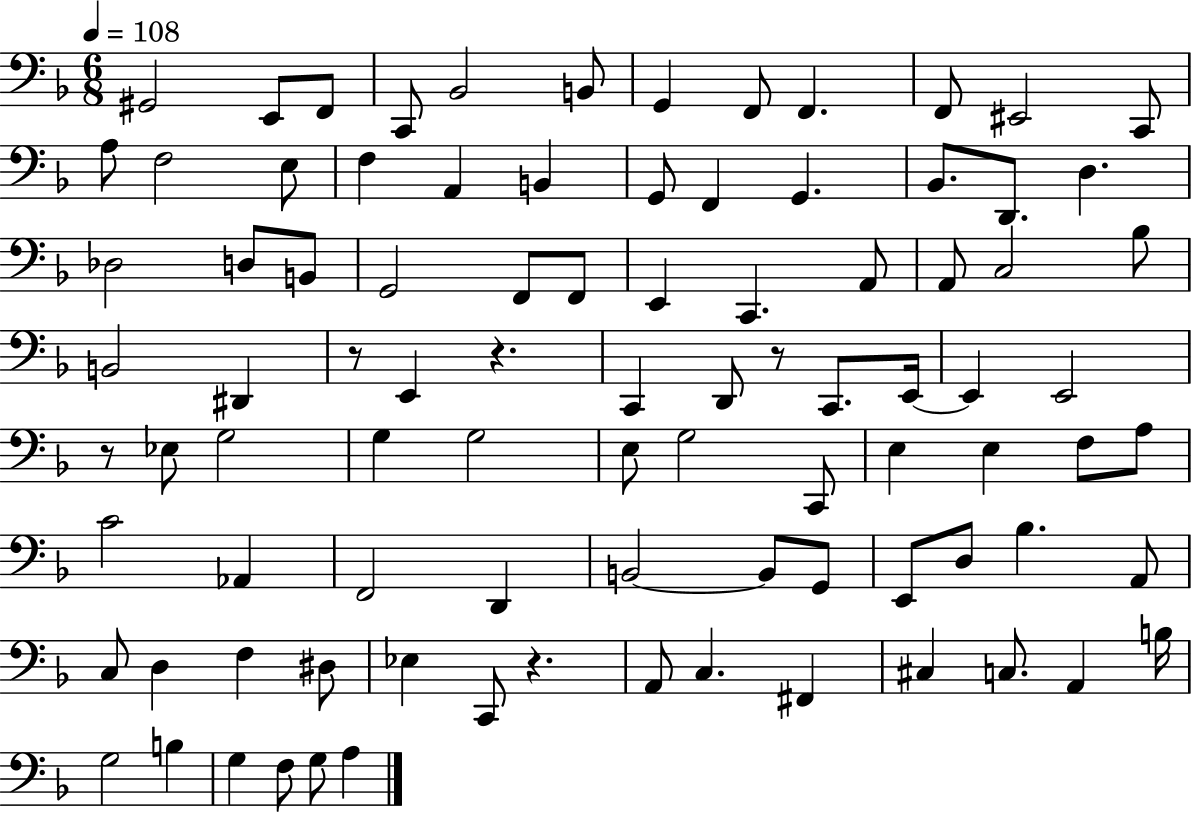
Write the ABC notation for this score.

X:1
T:
M:6/8
L:1/8
Q:1/4=108
K:F clef=bass
^G,,4 E,, F,, | C,, B,,4 =B,, | G,,2 F,, F,,3 | F,, ^E,,4 C,, |
A, F,4 E, | F,2 A,,2 =B,,2 | G,, F,,2 G,,3 | B,,3/2 D,,3/2 D,3 |
_D,4 =D, =B,, | G,,4 F,, F,, | E,,2 C,,3 A,, | A,, C,4 B, |
=B,,4 ^D,,2 | z E,,2 z3 | C,,2 D,, z C,,3/2 E,,/2- | E,,2 E,,4 |
z _E, G,4 | G,2 G,4 | E, G,4 C,, | E,2 E,2 F, A, |
C4 _A,,2 | F,,4 D,,2 | =B,,4- =B,, G,, | E,, D, B,3 A,, |
C, D,2 F,2 ^D, | _E,2 C,, z3 | A,, C,3 ^F,,2 | ^C,2 =C,3/2 A,,2 =B,/2 |
G,4 =B,2 | G,2 F, G, A,2 |]